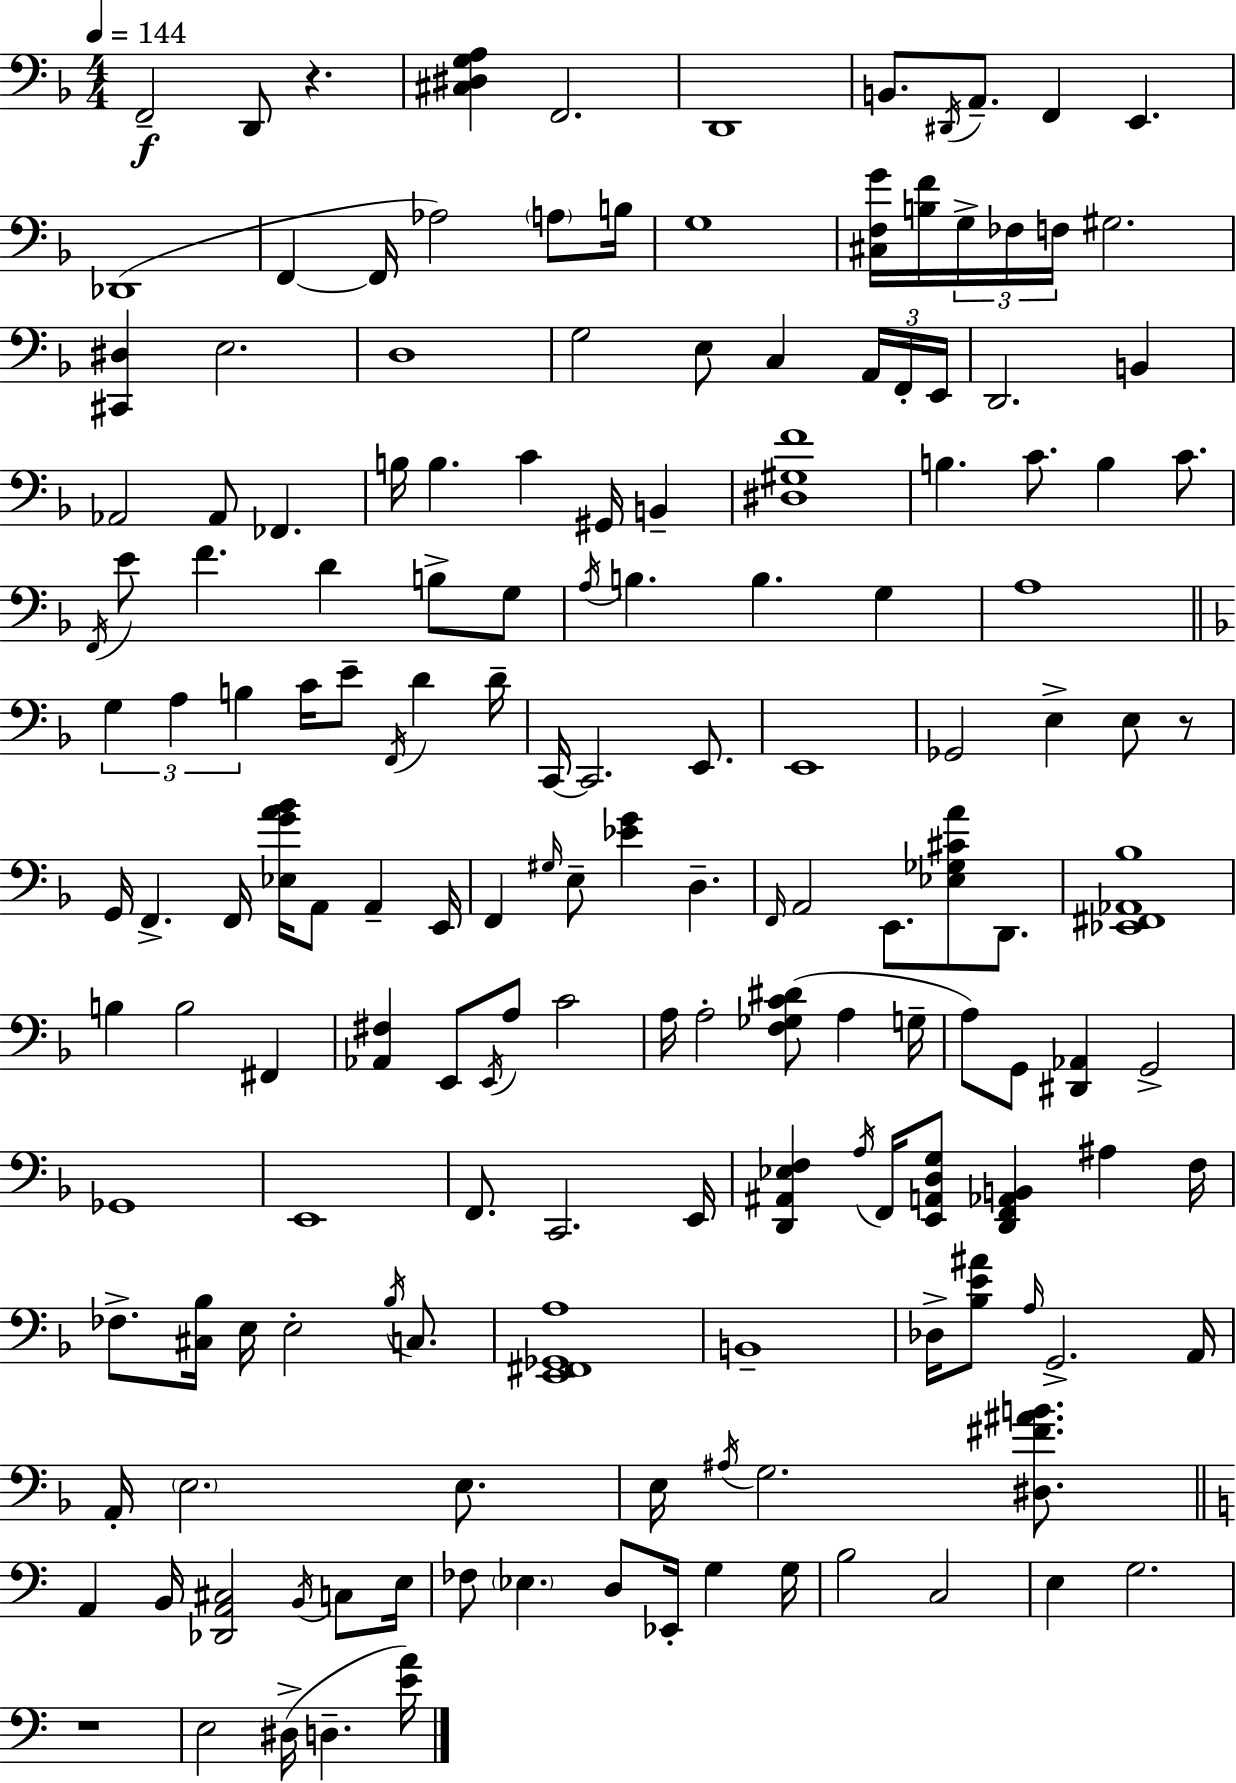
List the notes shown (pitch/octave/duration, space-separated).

F2/h D2/e R/q. [C#3,D#3,G3,A3]/q F2/h. D2/w B2/e. {D#2/s} A2/e. F2/q E2/q. Db2/w F2/q F2/s Ab3/h A3/e B3/s G3/w [C#3,F3,G4]/s [B3,F4]/s 3(G3/s Fb3/s F3/s) G#3/h. [C#2,D#3]/q E3/h. D3/w G3/h E3/e C3/q 3(A2/s F2/s E2/s) D2/h. B2/q Ab2/h Ab2/e Fb2/q. B3/s B3/q. C4/q G#2/s B2/q [D#3,G#3,F4]/w B3/q. C4/e. B3/q C4/e. {F2/s} E4/e F4/q. D4/q B3/e G3/e {A3/s} B3/q. B3/q. G3/q A3/w 3(G3/q A3/q B3/q) C4/s E4/e {F2/s} D4/q D4/s C2/s C2/h. E2/e. E2/w Gb2/h E3/q E3/e R/e G2/s F2/q. F2/s [Eb3,G4,A4,Bb4]/s A2/e A2/q E2/s F2/q {G#3/s} E3/e [Eb4,G4]/q D3/q. {F2/s} A2/h E2/e. [Eb3,Gb3,C#4,A4]/e D2/e. [Eb2,F#2,Ab2,Bb3]/w B3/q B3/h F#2/q [Ab2,F#3]/q E2/e {E2/s} A3/e C4/h A3/s A3/h [F3,Gb3,C4,D#4]/e A3/q G3/s A3/e G2/e [D#2,Ab2]/q G2/h Gb2/w E2/w F2/e. C2/h. E2/s [D2,A#2,Eb3,F3]/q {A3/s} F2/s [E2,A2,D3,G3]/e [D2,F2,Ab2,B2]/q A#3/q F3/s Fb3/e. [C#3,Bb3]/s E3/s E3/h {Bb3/s} C3/e. [E2,F#2,Gb2,A3]/w B2/w Db3/s [Bb3,E4,A#4]/e {A3/s} G2/h. A2/s A2/s E3/h. E3/e. E3/s {A#3/s} G3/h. [D#3,F#4,A#4,B4]/e. A2/q B2/s [Db2,A2,C#3]/h {B2/s} C3/e E3/s Fb3/e Eb3/q. D3/e Eb2/s G3/q G3/s B3/h C3/h E3/q G3/h. R/w E3/h D#3/s D3/q. [E4,A4]/s